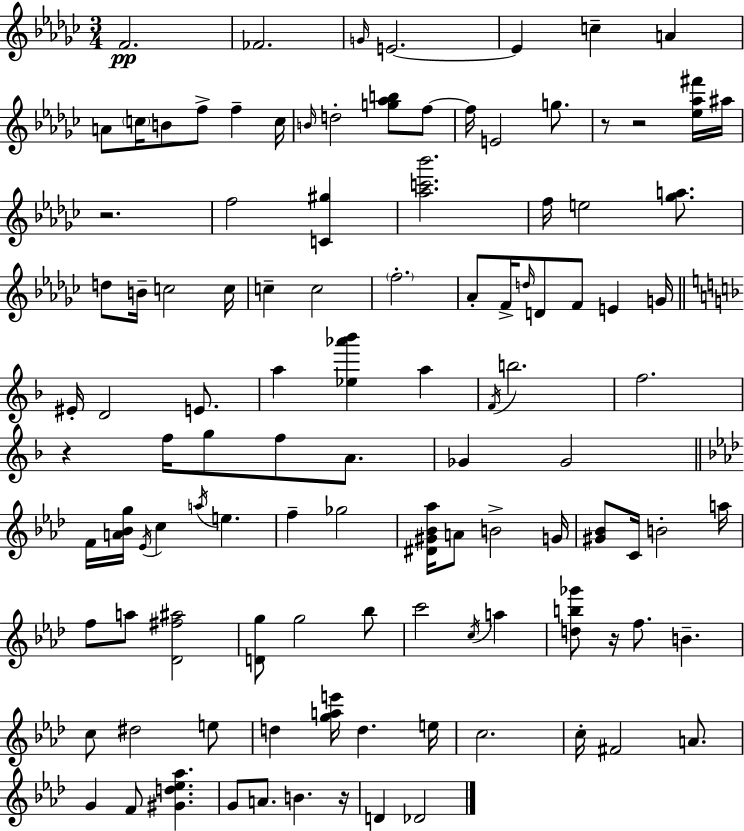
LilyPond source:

{
  \clef treble
  \numericTimeSignature
  \time 3/4
  \key ees \minor
  f'2.\pp | fes'2. | \grace { g'16 } e'2.~ | e'4 c''4-- a'4 | \break a'8 \parenthesize c''16 b'8 f''8-> f''4-- c''16 | \grace { b'16 } d''2-. <g'' aes'' b''>8 f''8~ | f''16 e'2 g''8. | r8 r2 <ees'' aes'' fis'''>16 ais''16 | \break r2. | f''2 <c' gis''>4 | <aes'' c''' bes'''>2. | f''16 e''2 <ges'' a''>8. | \break d''8 b'16-- c''2 c''16 | c''4-- c''2 | \parenthesize f''2.-. | aes'8-. f'16-> \grace { d''16 } d'8 f'8 e'4 g'16 | \break \bar "||" \break \key f \major eis'16-. d'2 e'8. | a''4 <ees'' aes''' bes'''>4 a''4 | \acciaccatura { f'16 } b''2. | f''2. | \break r4 f''16 g''8 f''8 a'8. | ges'4 ges'2 | \bar "||" \break \key f \minor f'16 <a' bes' g''>16 \acciaccatura { ees'16 } c''4 \acciaccatura { a''16 } e''4. | f''4-- ges''2 | <dis' gis' bes' aes''>16 a'8 b'2-> g'16 | <gis' bes'>8 c'16 b'2-. a''16 | \break f''8 a''8 <des' fis'' ais''>2 | <d' g''>8 g''2 bes''8 | c'''2 \acciaccatura { c''16 } a''4 | <d'' b'' ges'''>8 r16 f''8. b'4.-- | \break c''8 dis''2 e''8 | d''4 <g'' a'' e'''>16 d''4. e''16 | c''2. | c''16-. fis'2 a'8. | \break g'4 f'8 <gis' d'' ees'' aes''>4. | g'8 a'8. b'4. r16 | d'4 des'2 | \bar "|."
}